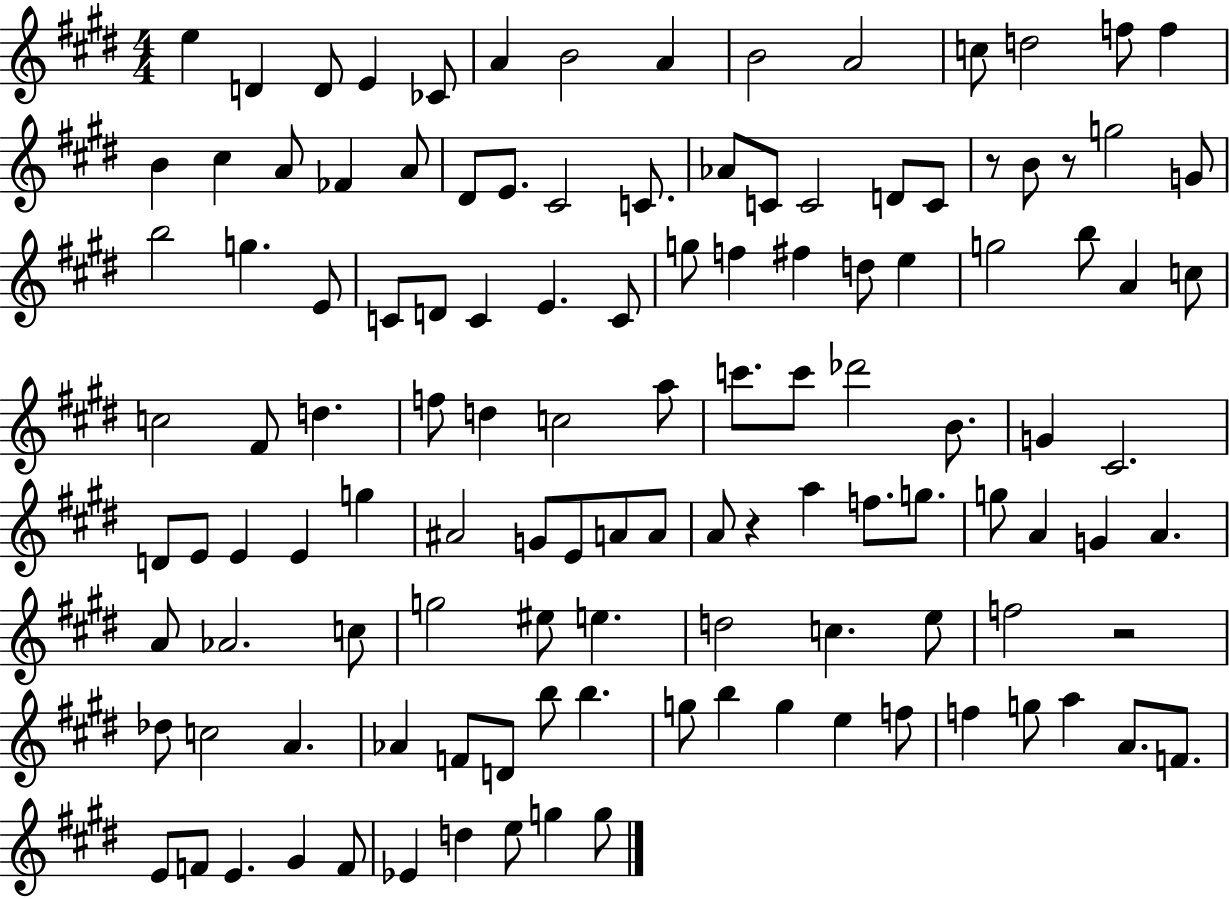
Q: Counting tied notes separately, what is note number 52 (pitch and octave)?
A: F5